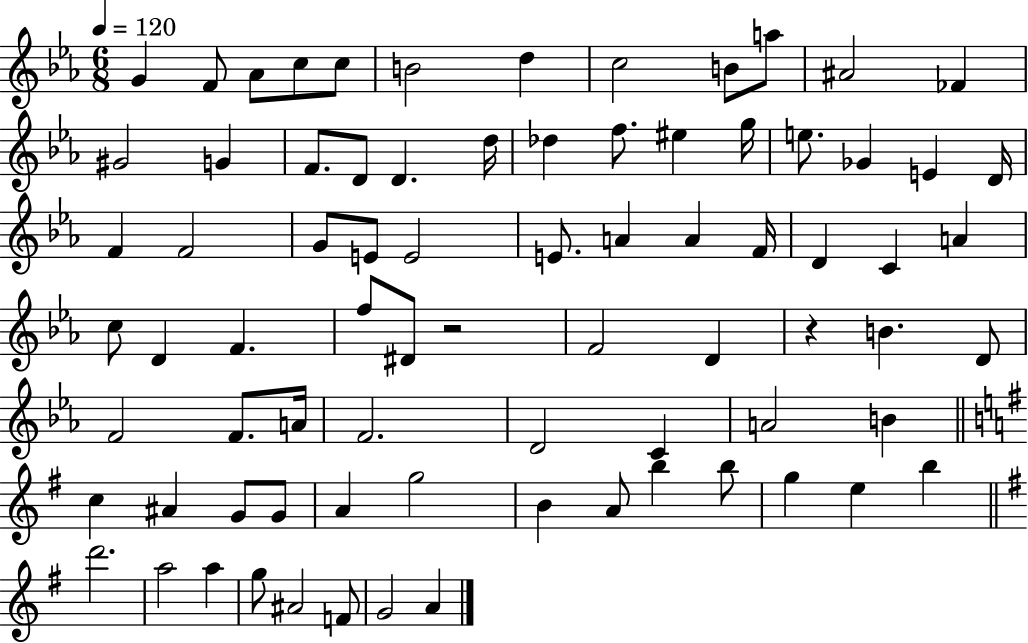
X:1
T:
M:6/8
L:1/8
Q:1/4=120
K:Eb
G2 F A c c | =B4 d2 | c4 =B =a | ^A4 _F2 |
^G4 =G2 | F3/2 D D3 d/2 | _d2 f3/2 ^e2 g/2 | =e3/2 _G2 =E2 D/2 |
F2 F4 | G =E =E4 | =E3/2 =A2 =A2 F/2 | D2 C2 =A2 |
c D2 F3 | f ^D z4 | F4 D2 | z2 =B3 D |
F4 F3/2 =A/2 | F6 | D4 C2 | =A4 =B2 ||
K:G
c2 ^A2 G G | A2 g4 | B2 A b2 b | g2 e2 b2 ||
K:Em
d'6 | a4 a2 | g ^A4 =F | G4 A2 |]